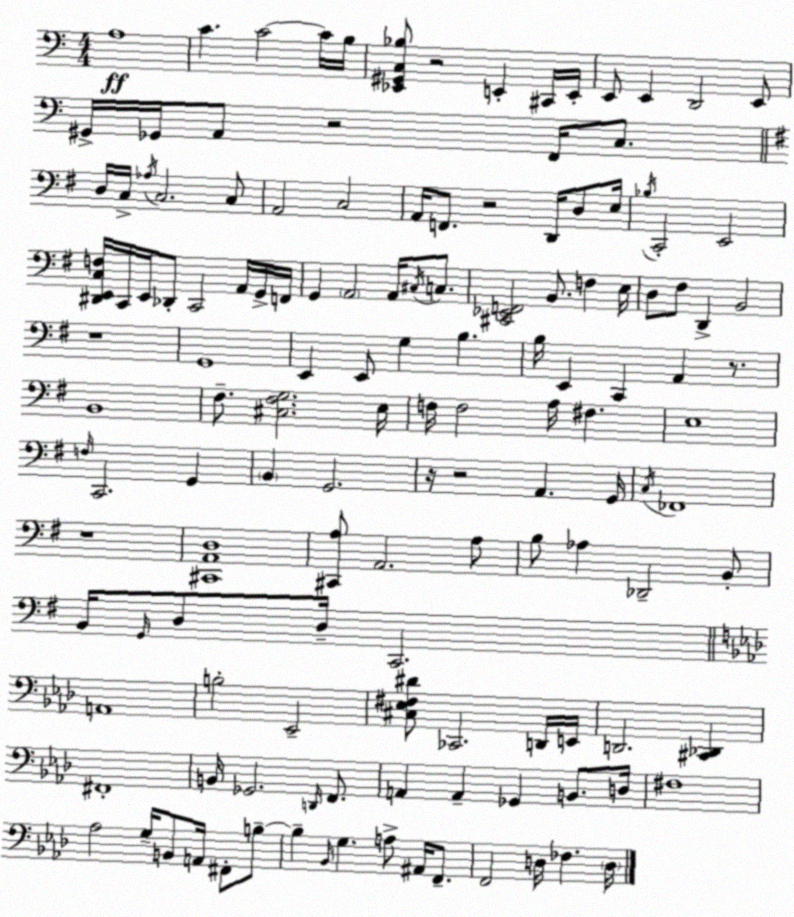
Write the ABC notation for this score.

X:1
T:
M:4/4
L:1/8
K:Am clef=bass
!ff!A,8 | C3 C4- C/2 B,/2 | [_E,,^G,,C,_B,] z4 .=E,,2 ^C,,/2 .=E,,/2 | E,, E,,2 D,,4 E,, |
!accent!^G,,/2 _G,,/2 A,, z4 F,,/2 C,3/2 ||
K:G clef=bass
D,/2 !accent!C,/2 {/_A,/2} C,6 C, | A,,4 C,4 | A,,/2 =F,,3/2 z4 D,,/2 D, E,/2 | {/_B,/2} .C,,4 E,,4 |
[^D,,E,,C,=F,]/2 C,,/2 E,,/2 ._D,, C,,4 A,,/2 !accent!G,,/2 =F,,/2 | G,,2 A,,4 A,,/2 {/^C,/2} =C,3/2 | [^C,,_E,,=F,,]4 B,,3/2 =F,2 =E,/2 | D, F, !accent!D,,2 B,,4 |
z8 | G,,8 | E,,2 E,, G,2 B,3 | B,/2 E,,2 C,,2 A,,2 z3/2 |
B,,8 | !tenuto!F,3/2 [^C,F,G,]6 E,/2 | =F,/2 =F,4 A,/2 ^F,3 | E,8 |
{=F,/2} C,,6 G,,2 | B,,2 G,,6 | z/2 z4 A,,3 G,,/2 | {/C,/2} _F,,8 |
z8 | [^C,,A,,D,]8 | [^C,,A,] A,,6 A, | B, _A,2 !tenuto!_D,,4 .B,, |
B,,/2 {G,,/2} D, !tenuto!D,/2 C,,6 ||
K:Ab clef=bass
=A,,8 | .=B,4 !tenuto!E,,4 | [^C,E,^F,^D] _C,,6 =D,,/2 =E,,/2 | =D,,6 [^C,,_D,,]2 |
.^F,,8 | =B,,/2 _G,,6 {=D,,/2} F,,3/2 | =A,,2 !tenuto!=A,,2 _G,,2 =B,,3/2 =D,/2 | ^F,8 |
A,4 !tenuto!G,/2 =B,, =A,,/2 .^F,, !tenuto!=B,- | !tenuto!=B,2 {_B,,/2} G,3 !accent!=A, ^A,,/2 !tenuto!F,,3/2 | F,,4 =D,/2 _F,3 =D,/2 |]